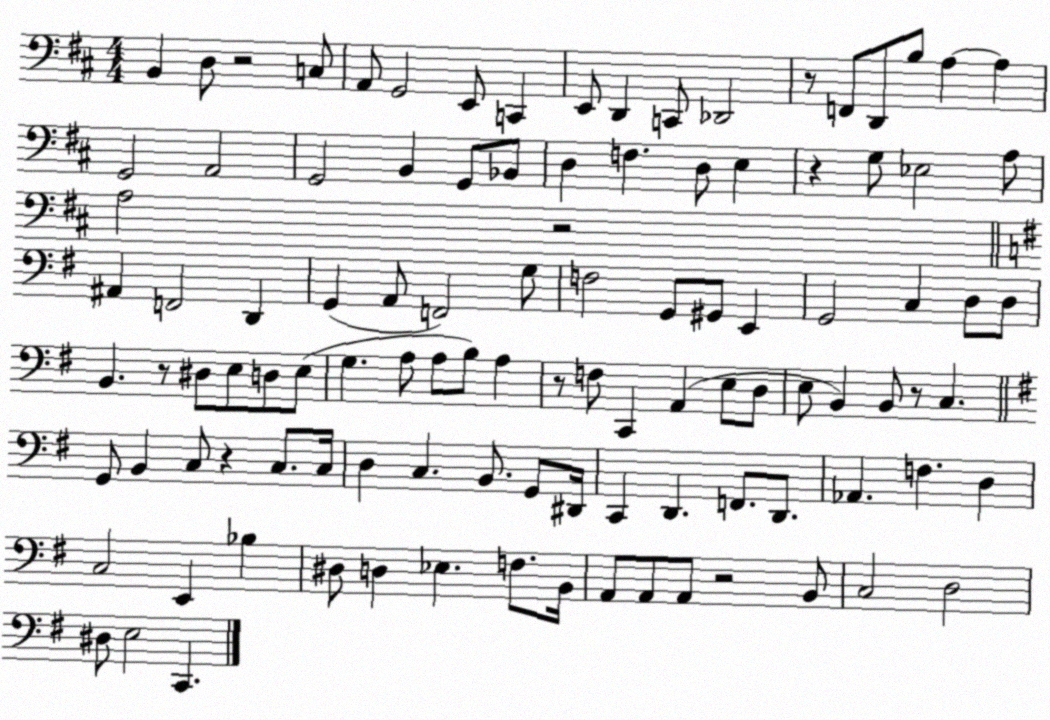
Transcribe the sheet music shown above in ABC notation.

X:1
T:
M:4/4
L:1/8
K:D clef=bass
B,,2 D, z4 =C, | A,, G,,4 E,, =C,,2 | E,, D,,2 =C,, _D,,4 | z =F,, D,, B, A,2- A,2 |
G,,4 A,,4 | G,,4 B,,2 G,, _B,, | D,2 =F,3 D, E,2 | z2 G, _E,4 A, |
A,4 z4 ||
K:G clef=bass
^A,,2 =F,,4 D,,2 | (G,,2 A,, =F,,4) G, | =F,4 G,, ^G,, E,,2 | G,,4 C,2 D, D, |
B,,3 z ^D, E, =D, (E, | G,3 A, A, B,) A,2 | z =F, C,,2 (A,,2 E, D, | E, B,,2) B,, z C,3 ||
K:G clef=bass
G,, B,,2 C, z2 C,3/2 C,/2 | D,2 C,3 B,,3/2 G,, ^D,,/2 | C,,2 D,,3 =F,,3/2 D,,3/2 | _A,,3 =F,3 D,2 |
C,4 E,,2 _B,2 | ^D, =D,2 _E,3 =F,3/2 B,,/2 | A,, A,, A,, z4 B,, | C,4 D,4 |
^D, E,4 C,,3 |]